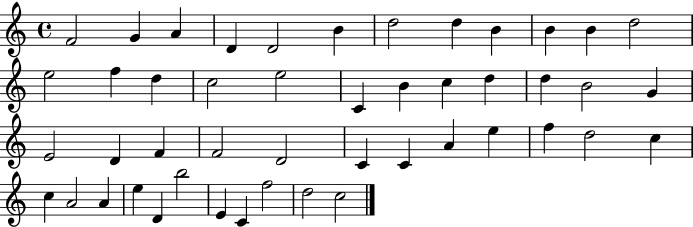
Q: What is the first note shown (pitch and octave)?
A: F4